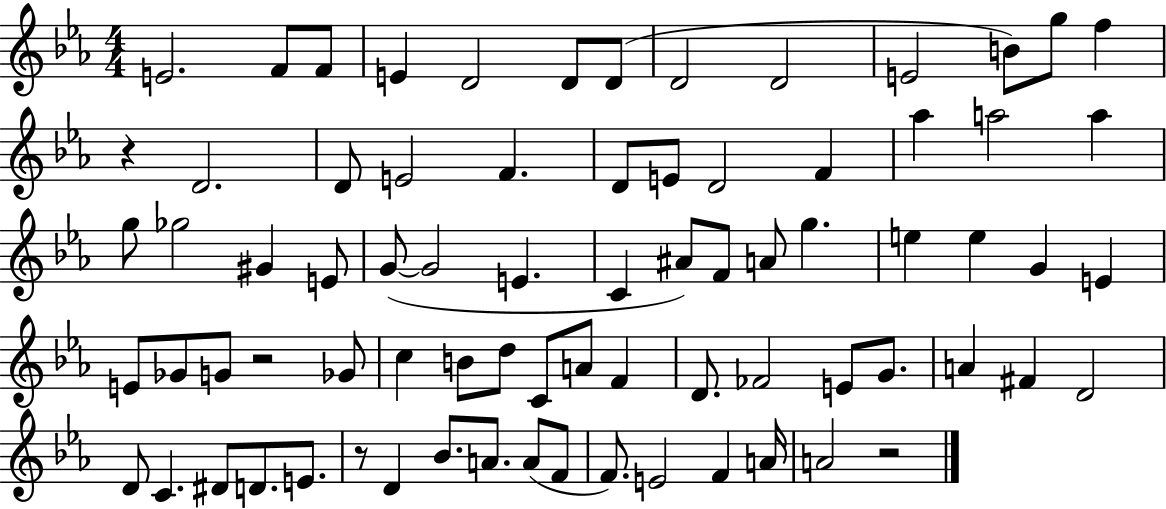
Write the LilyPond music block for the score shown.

{
  \clef treble
  \numericTimeSignature
  \time 4/4
  \key ees \major
  e'2. f'8 f'8 | e'4 d'2 d'8 d'8( | d'2 d'2 | e'2 b'8) g''8 f''4 | \break r4 d'2. | d'8 e'2 f'4. | d'8 e'8 d'2 f'4 | aes''4 a''2 a''4 | \break g''8 ges''2 gis'4 e'8 | g'8~( g'2 e'4. | c'4 ais'8) f'8 a'8 g''4. | e''4 e''4 g'4 e'4 | \break e'8 ges'8 g'8 r2 ges'8 | c''4 b'8 d''8 c'8 a'8 f'4 | d'8. fes'2 e'8 g'8. | a'4 fis'4 d'2 | \break d'8 c'4. dis'8 d'8. e'8. | r8 d'4 bes'8. a'8. a'8( f'8 | f'8.) e'2 f'4 a'16 | a'2 r2 | \break \bar "|."
}